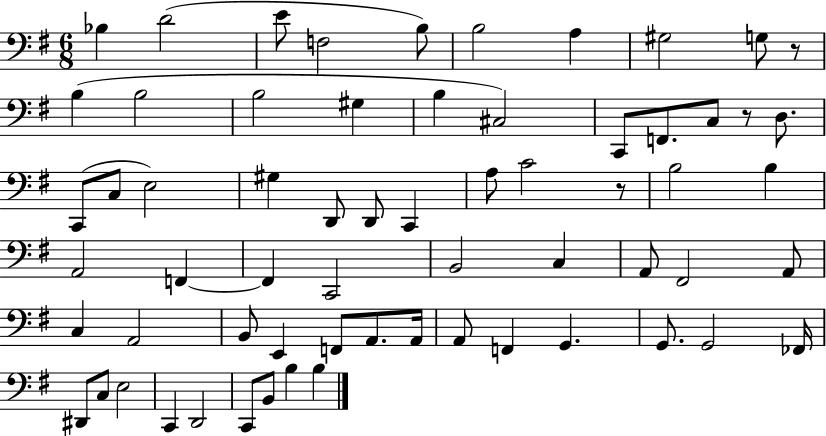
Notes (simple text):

Bb3/q D4/h E4/e F3/h B3/e B3/h A3/q G#3/h G3/e R/e B3/q B3/h B3/h G#3/q B3/q C#3/h C2/e F2/e. C3/e R/e D3/e. C2/e C3/e E3/h G#3/q D2/e D2/e C2/q A3/e C4/h R/e B3/h B3/q A2/h F2/q F2/q C2/h B2/h C3/q A2/e F#2/h A2/e C3/q A2/h B2/e E2/q F2/e A2/e. A2/s A2/e F2/q G2/q. G2/e. G2/h Fb2/s D#2/e C3/e E3/h C2/q D2/h C2/e B2/e B3/q B3/q